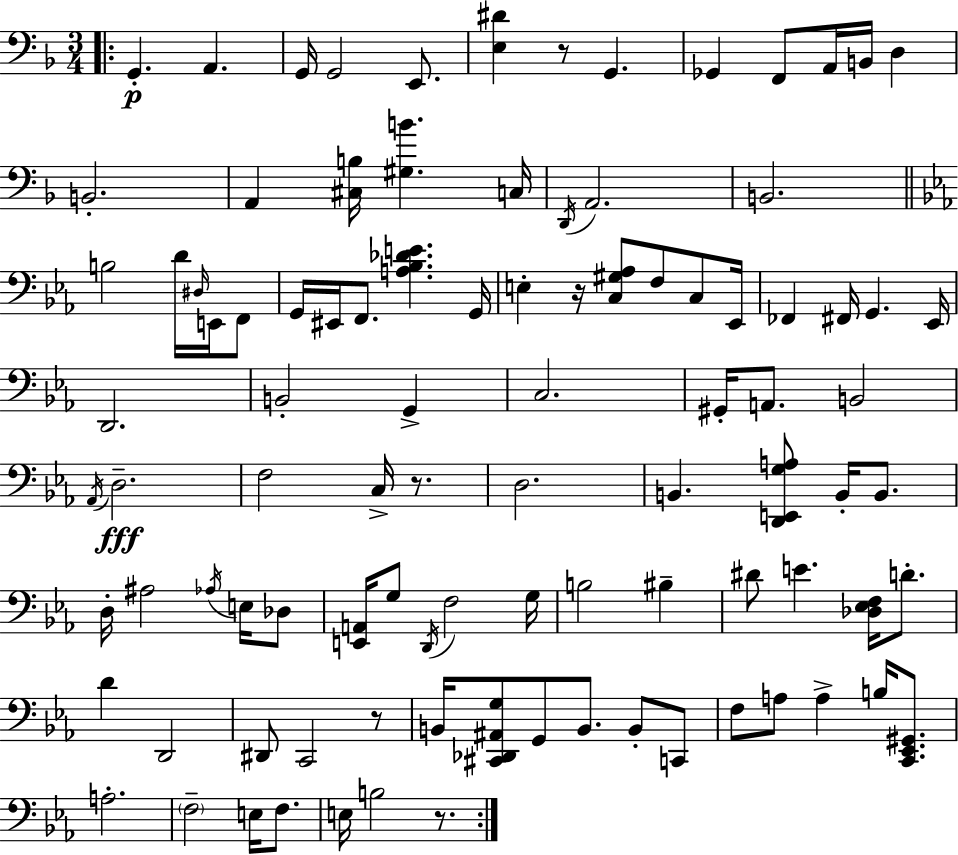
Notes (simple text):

G2/q. A2/q. G2/s G2/h E2/e. [E3,D#4]/q R/e G2/q. Gb2/q F2/e A2/s B2/s D3/q B2/h. A2/q [C#3,B3]/s [G#3,B4]/q. C3/s {D2/s} A2/h. B2/h. B3/h D4/s {D#3/s} E2/s F2/e G2/s E#2/s F2/e. [A3,Bb3,Db4,E4]/q. G2/s E3/q R/s [C3,G#3,Ab3]/e F3/e C3/e Eb2/s Fb2/q F#2/s G2/q. Eb2/s D2/h. B2/h G2/q C3/h. G#2/s A2/e. B2/h {Ab2/s} D3/h. F3/h C3/s R/e. D3/h. B2/q. [D2,E2,G3,A3]/e B2/s B2/e. D3/s A#3/h {Ab3/s} E3/s Db3/e [E2,A2]/s G3/e {D2/s} F3/h G3/s B3/h B#3/q D#4/e E4/q. [Db3,Eb3,F3]/s D4/e. D4/q D2/h D#2/e C2/h R/e B2/s [C#2,Db2,A#2,G3]/e G2/e B2/e. B2/e C2/e F3/e A3/e A3/q B3/s [C2,Eb2,G#2]/e. A3/h. F3/h E3/s F3/e. E3/s B3/h R/e.